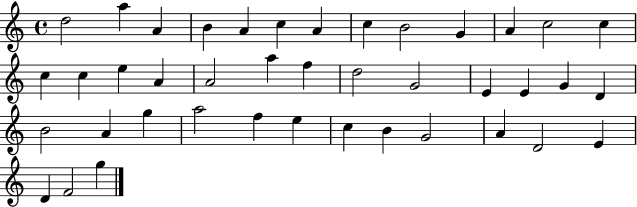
{
  \clef treble
  \time 4/4
  \defaultTimeSignature
  \key c \major
  d''2 a''4 a'4 | b'4 a'4 c''4 a'4 | c''4 b'2 g'4 | a'4 c''2 c''4 | \break c''4 c''4 e''4 a'4 | a'2 a''4 f''4 | d''2 g'2 | e'4 e'4 g'4 d'4 | \break b'2 a'4 g''4 | a''2 f''4 e''4 | c''4 b'4 g'2 | a'4 d'2 e'4 | \break d'4 f'2 g''4 | \bar "|."
}